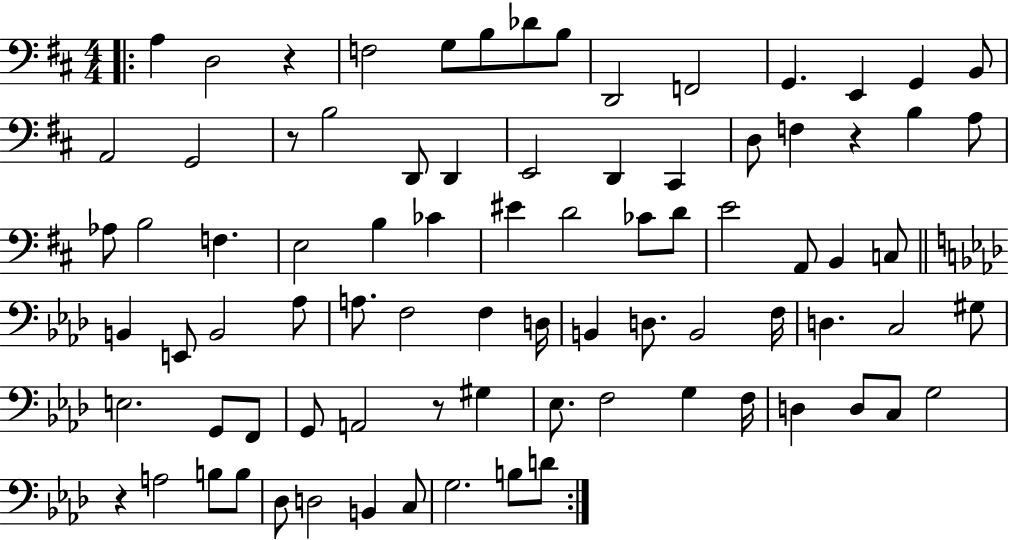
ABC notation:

X:1
T:
M:4/4
L:1/8
K:D clef=bass
|: A,2 D,4 z2 | =F,4 G, B, _D B, | D,,4 =F,,4 | G,,3 E,,2 G,,2 B,, |
A,,4 G,,4 | z B,4 D,, D,,2 | E,,4 D,,2 C,,2 | D, =F,2 z2 B,2 A, |
_A, B,4 =F,3 | E,4 B,2 _C2 | ^E2 D4 _C D | E4 A,, B,,2 =C, ||
K:Fm clef=bass
=B,,2 =E,, =B,,4 A, | =A,3/2 F,4 F,2 =D,/2 | =B,,2 =D,3/2 =B,,4 F,/2 | =D,3 C,4 ^G, |
=E,6 G,, F,, | G,, =A,,4 z ^G,2 | E,3/2 F,4 G,2 F,/2 | =D,2 =D, C, G,4 |
z2 =A,4 =B, =B, | D, =D,4 =B,,2 C, | G,6 =B, =D :|